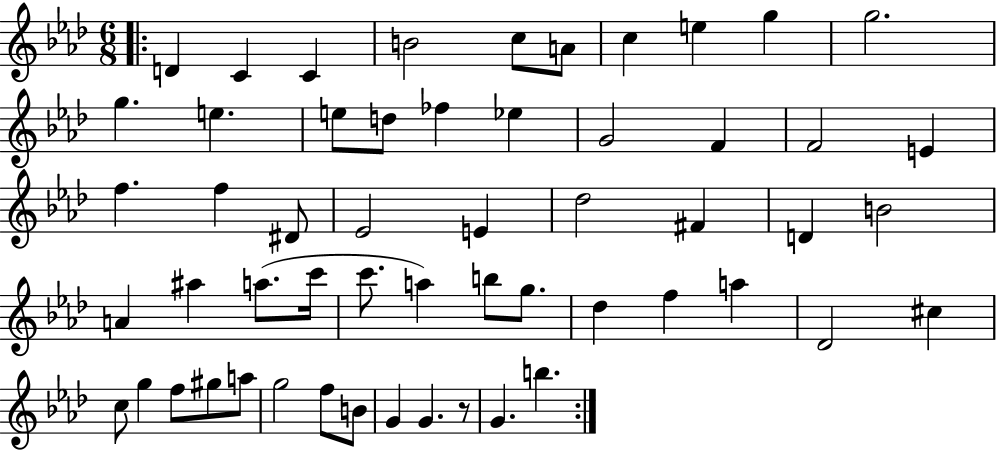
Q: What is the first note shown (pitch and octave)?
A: D4